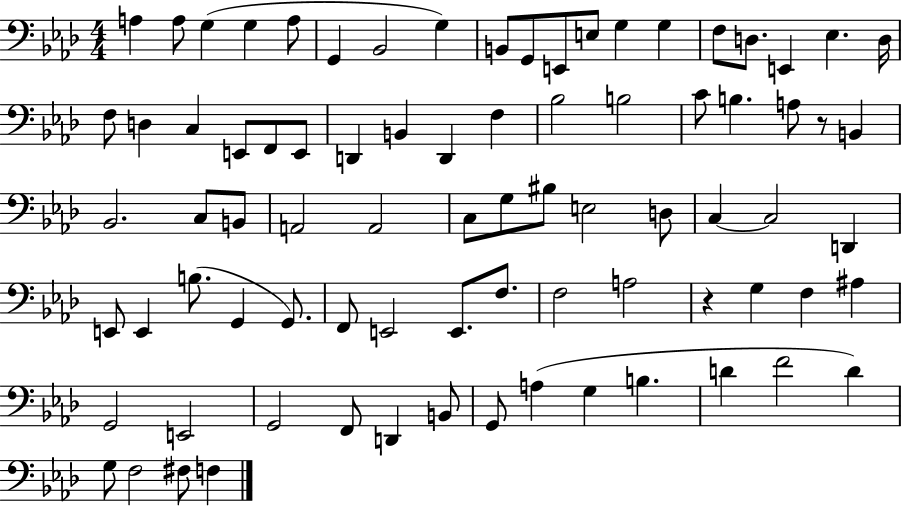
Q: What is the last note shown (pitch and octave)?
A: F3